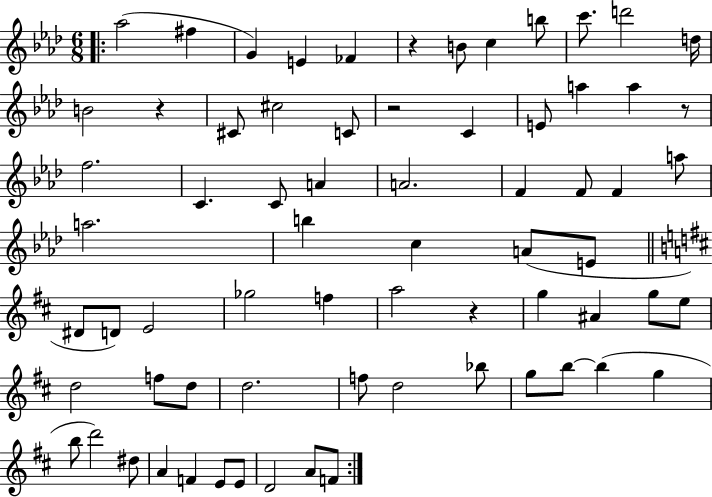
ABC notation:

X:1
T:
M:6/8
L:1/8
K:Ab
|: (a4 ^f2 | G2) =E2 _F2 | z2 =B c2 =b | c'3/2 =d'4 =d/2 |
=B4 z2 | ^C ^c4 =C | z4 C2 | =E =a2 =a2 z |
f6 | C3 C =A2 | =A6 | F2 F F2 =a |
=a6 | =b2 c2 (=A =E ||
K:Bm
^D =D) E4 | _g4 =f2 | a4 z2 | g2 ^A2 g e |
d4 =f d | d6 | =f d4 _b | g b- (b2 g2 |
b d'4) ^d | A2 =F2 E E | D4 A =F :|